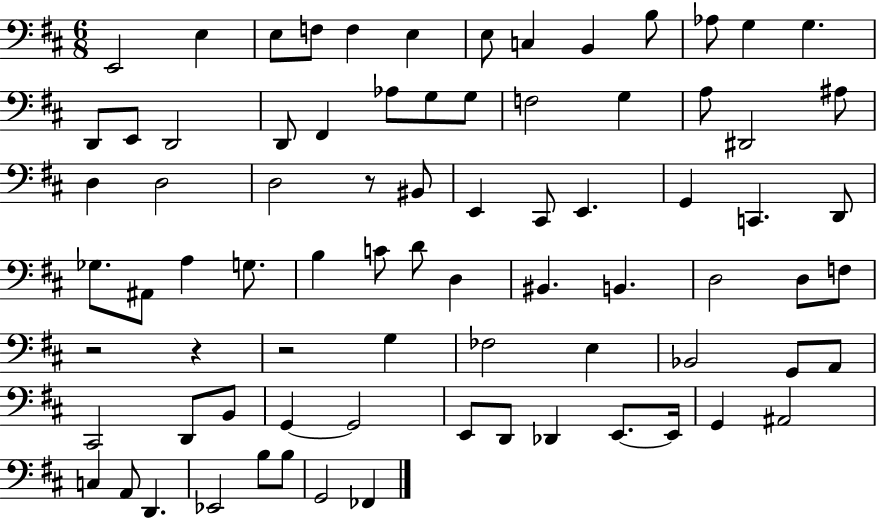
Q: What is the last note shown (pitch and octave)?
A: Fb2